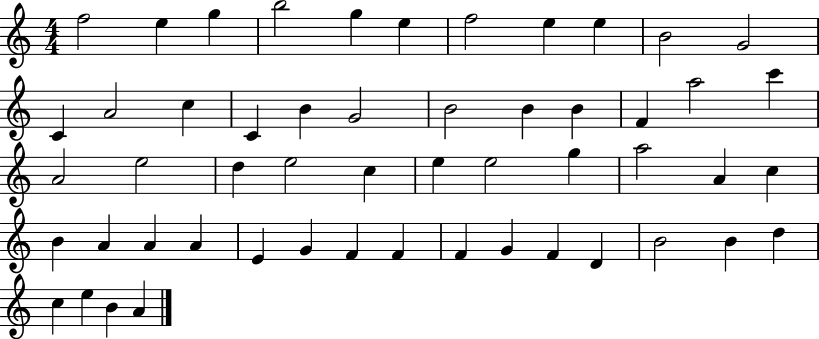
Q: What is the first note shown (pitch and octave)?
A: F5